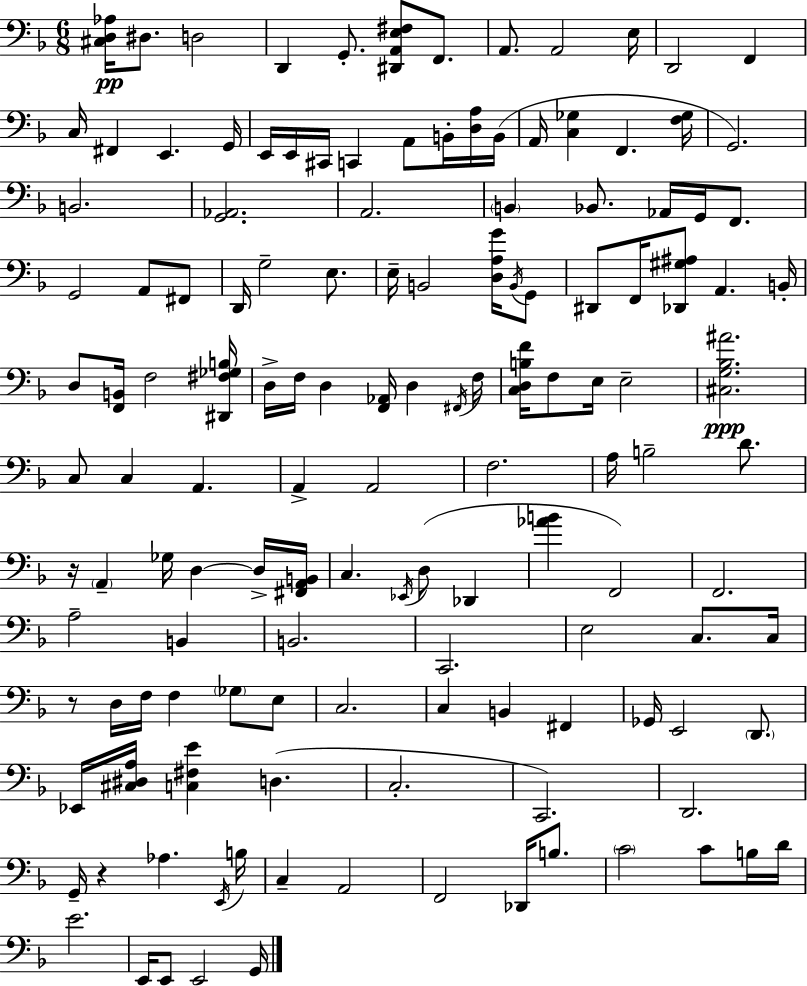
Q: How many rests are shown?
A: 3